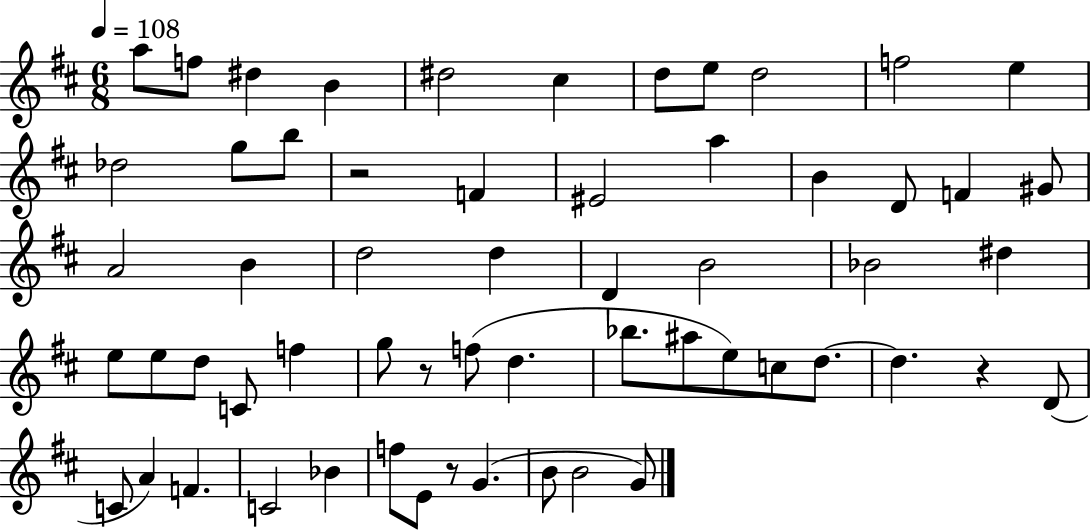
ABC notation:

X:1
T:
M:6/8
L:1/8
Q:1/4=108
K:D
a =f ^d2 B2 | ^d4 c2 | d e d4 | =f4 e2 |
_d4 g b | z4 =F2 | ^E4 a2 | B2 D =F2 ^G |
A4 B2 | d4 d2 | D2 B4 | _B4 ^d2 |
e e d =C =f2 | g z (=f d3 | _b3/2 ^a e) =c d3/2- | d3 z2 (D |
=C A2) =F3 | =C4 _B2 | =f E z (G3 | B B4 G) |]